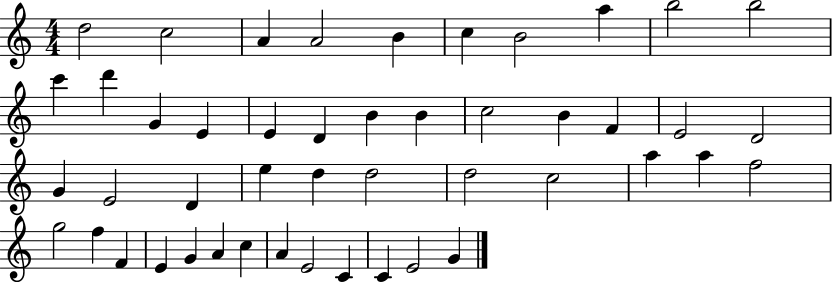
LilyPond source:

{
  \clef treble
  \numericTimeSignature
  \time 4/4
  \key c \major
  d''2 c''2 | a'4 a'2 b'4 | c''4 b'2 a''4 | b''2 b''2 | \break c'''4 d'''4 g'4 e'4 | e'4 d'4 b'4 b'4 | c''2 b'4 f'4 | e'2 d'2 | \break g'4 e'2 d'4 | e''4 d''4 d''2 | d''2 c''2 | a''4 a''4 f''2 | \break g''2 f''4 f'4 | e'4 g'4 a'4 c''4 | a'4 e'2 c'4 | c'4 e'2 g'4 | \break \bar "|."
}